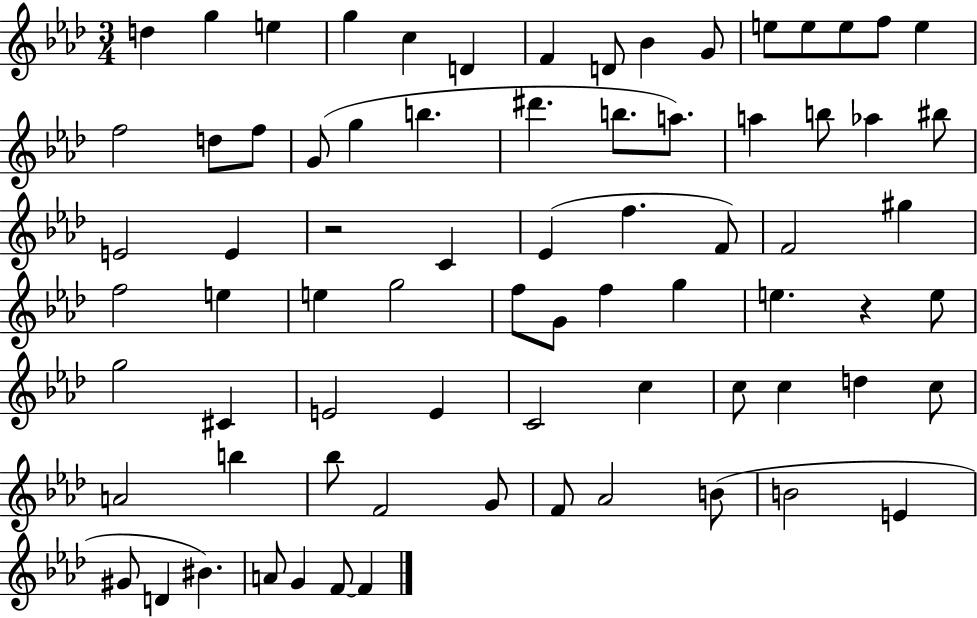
{
  \clef treble
  \numericTimeSignature
  \time 3/4
  \key aes \major
  d''4 g''4 e''4 | g''4 c''4 d'4 | f'4 d'8 bes'4 g'8 | e''8 e''8 e''8 f''8 e''4 | \break f''2 d''8 f''8 | g'8( g''4 b''4. | dis'''4. b''8. a''8.) | a''4 b''8 aes''4 bis''8 | \break e'2 e'4 | r2 c'4 | ees'4( f''4. f'8) | f'2 gis''4 | \break f''2 e''4 | e''4 g''2 | f''8 g'8 f''4 g''4 | e''4. r4 e''8 | \break g''2 cis'4 | e'2 e'4 | c'2 c''4 | c''8 c''4 d''4 c''8 | \break a'2 b''4 | bes''8 f'2 g'8 | f'8 aes'2 b'8( | b'2 e'4 | \break gis'8 d'4 bis'4.) | a'8 g'4 f'8~ f'4 | \bar "|."
}